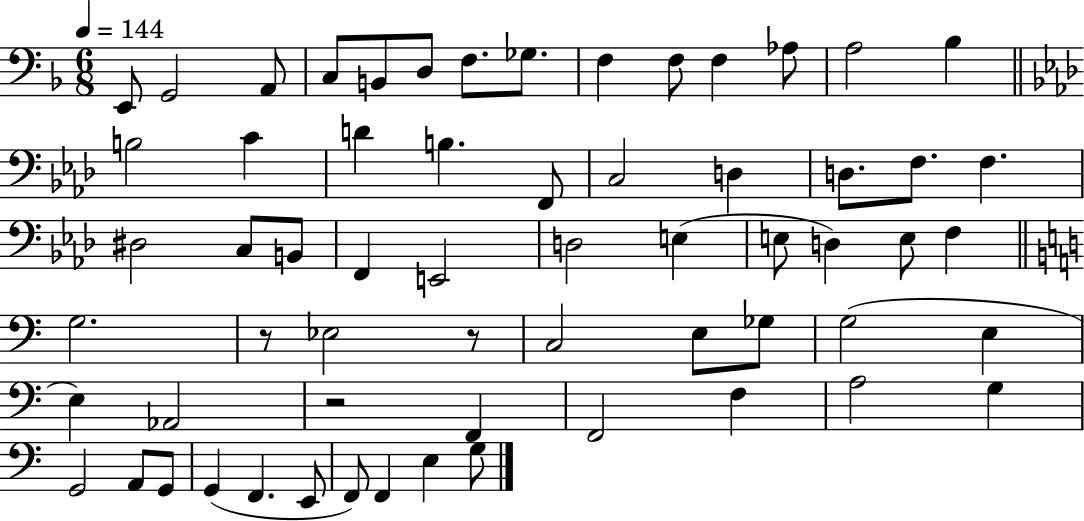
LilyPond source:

{
  \clef bass
  \numericTimeSignature
  \time 6/8
  \key f \major
  \tempo 4 = 144
  e,8 g,2 a,8 | c8 b,8 d8 f8. ges8. | f4 f8 f4 aes8 | a2 bes4 | \break \bar "||" \break \key aes \major b2 c'4 | d'4 b4. f,8 | c2 d4 | d8. f8. f4. | \break dis2 c8 b,8 | f,4 e,2 | d2 e4( | e8 d4) e8 f4 | \break \bar "||" \break \key a \minor g2. | r8 ees2 r8 | c2 e8 ges8 | g2( e4 | \break e4) aes,2 | r2 f,4 | f,2 f4 | a2 g4 | \break g,2 a,8 g,8 | g,4( f,4. e,8 | f,8) f,4 e4 g8 | \bar "|."
}